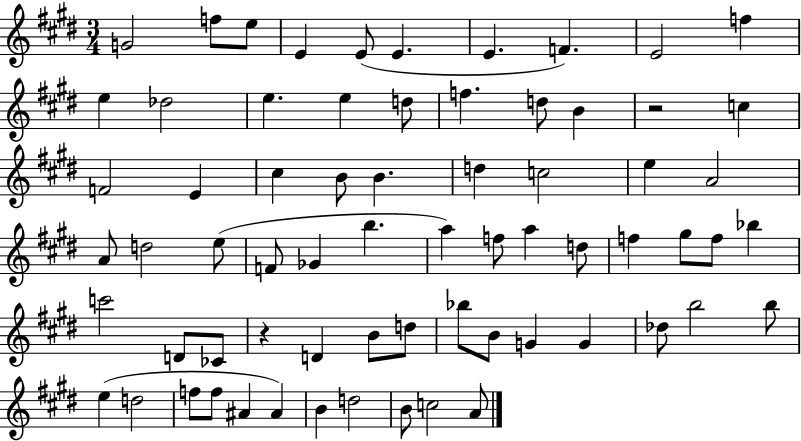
{
  \clef treble
  \numericTimeSignature
  \time 3/4
  \key e \major
  g'2 f''8 e''8 | e'4 e'8( e'4. | e'4. f'4.) | e'2 f''4 | \break e''4 des''2 | e''4. e''4 d''8 | f''4. d''8 b'4 | r2 c''4 | \break f'2 e'4 | cis''4 b'8 b'4. | d''4 c''2 | e''4 a'2 | \break a'8 d''2 e''8( | f'8 ges'4 b''4. | a''4) f''8 a''4 d''8 | f''4 gis''8 f''8 bes''4 | \break c'''2 d'8 ces'8 | r4 d'4 b'8 d''8 | bes''8 b'8 g'4 g'4 | des''8 b''2 b''8 | \break e''4( d''2 | f''8 f''8 ais'4 ais'4) | b'4 d''2 | b'8 c''2 a'8 | \break \bar "|."
}